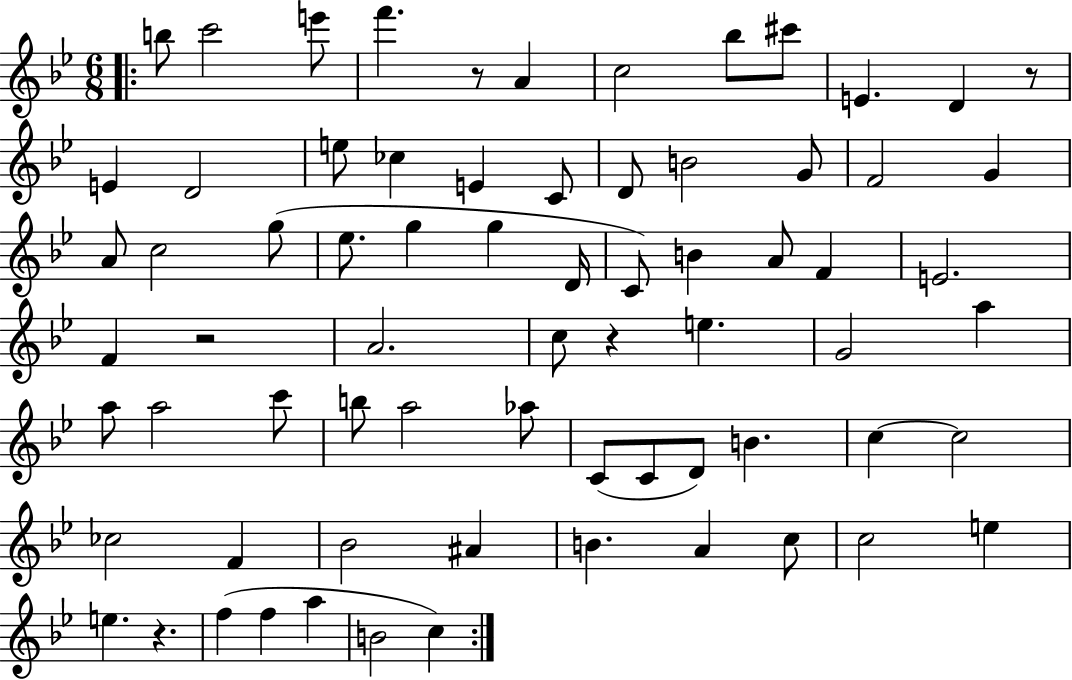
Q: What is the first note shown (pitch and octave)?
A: B5